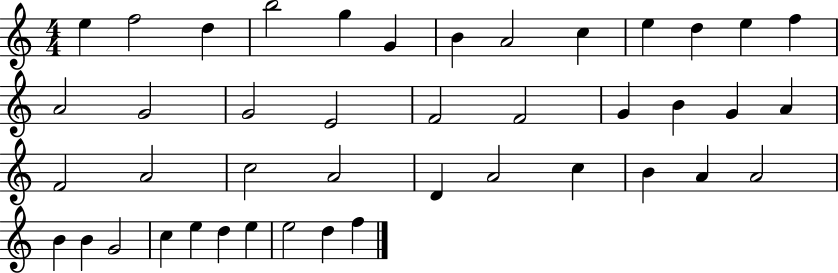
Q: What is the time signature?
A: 4/4